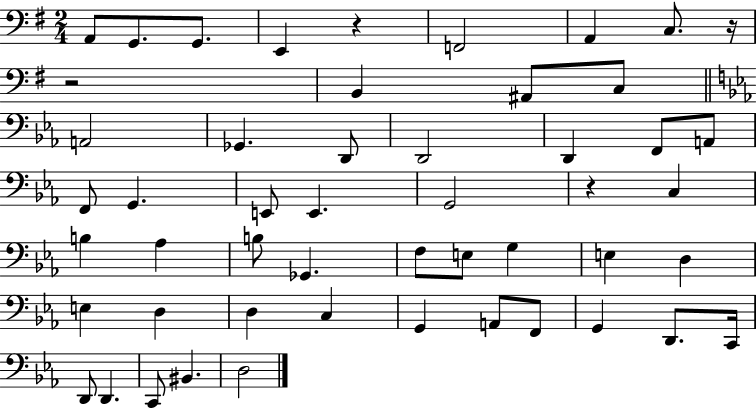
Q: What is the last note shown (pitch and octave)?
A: D3